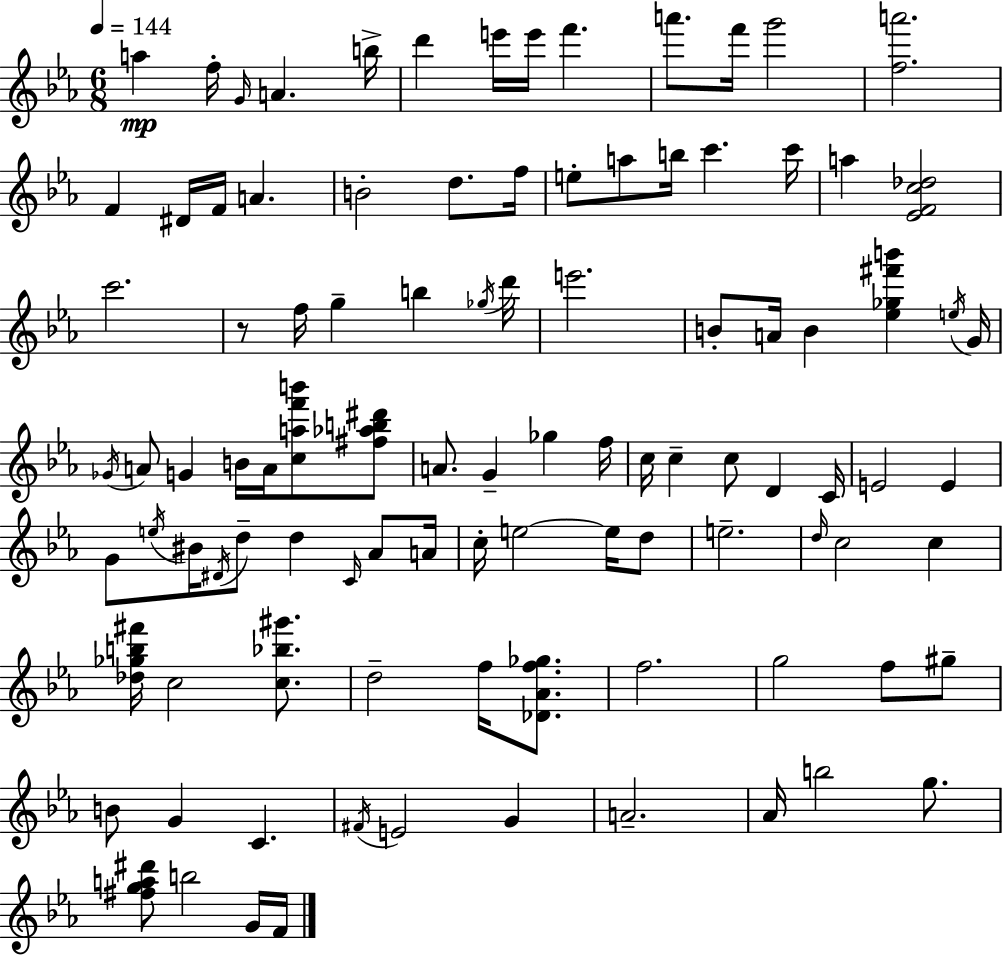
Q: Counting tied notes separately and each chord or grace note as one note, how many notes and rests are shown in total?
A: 100